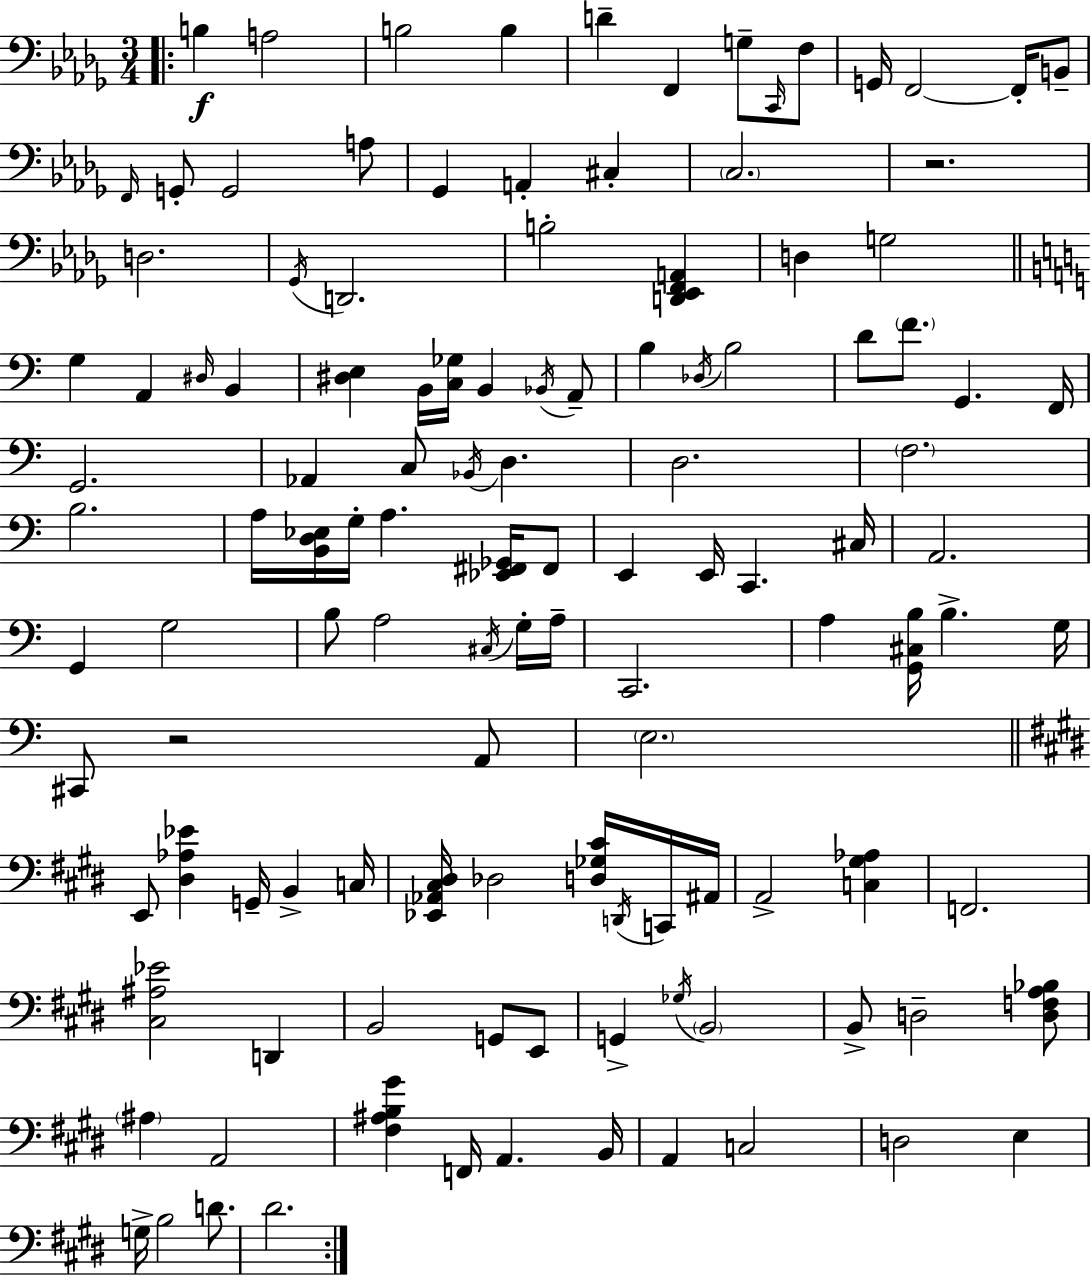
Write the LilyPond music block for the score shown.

{
  \clef bass
  \numericTimeSignature
  \time 3/4
  \key bes \minor
  \repeat volta 2 { \bar ".|:" b4\f a2 | b2 b4 | d'4-- f,4 g8-- \grace { c,16 } f8 | g,16 f,2~ f,16-. b,8-- | \break \grace { f,16 } g,8-. g,2 a8 | ges,4 a,4-. cis4-. | \parenthesize c2. | r2. | \break d2. | \acciaccatura { ges,16 } d,2. | b2-. <d, ees, f, a,>4 | d4 g2 | \break \bar "||" \break \key c \major g4 a,4 \grace { dis16 } b,4 | <dis e>4 b,16 <c ges>16 b,4 \acciaccatura { bes,16 } a,8-- | b4 \acciaccatura { des16 } b2 | d'8 \parenthesize f'8. g,4. f,16 | \break g,2. | aes,4 c8 \acciaccatura { bes,16 } d4. | d2. | \parenthesize f2. | \break b2. | a16 <b, d ees>16 g16-. a4. <ees, fis, ges,>16 fis,8 | e,4 e,16 c,4. cis16 | a,2. | \break g,4 g2 | b8 a2 \acciaccatura { cis16 } g16-. a16-- | c,2. | a4 <g, cis b>16 b4.-> g16 | \break cis,8 r2 a,8 | \parenthesize e2. | \bar "||" \break \key e \major e,8 <dis aes ees'>4 g,16-- b,4-> c16 | <ees, aes, cis dis>16 des2 <d ges cis'>16 \acciaccatura { d,16 } c,16 ais,16 | a,2-> <c gis aes>4 | f,2. | \break <cis ais ees'>2 d,4 | b,2 g,8 e,8 | g,4-> \acciaccatura { ges16 } \parenthesize b,2 | b,8-> d2-- <d f a bes>8 | \break \parenthesize ais4 a,2 | <fis ais b gis'>4 f,16 a,4. b,16 | a,4 c2 | d2 e4 | \break g16-> b2 d'8. | dis'2. | }
}